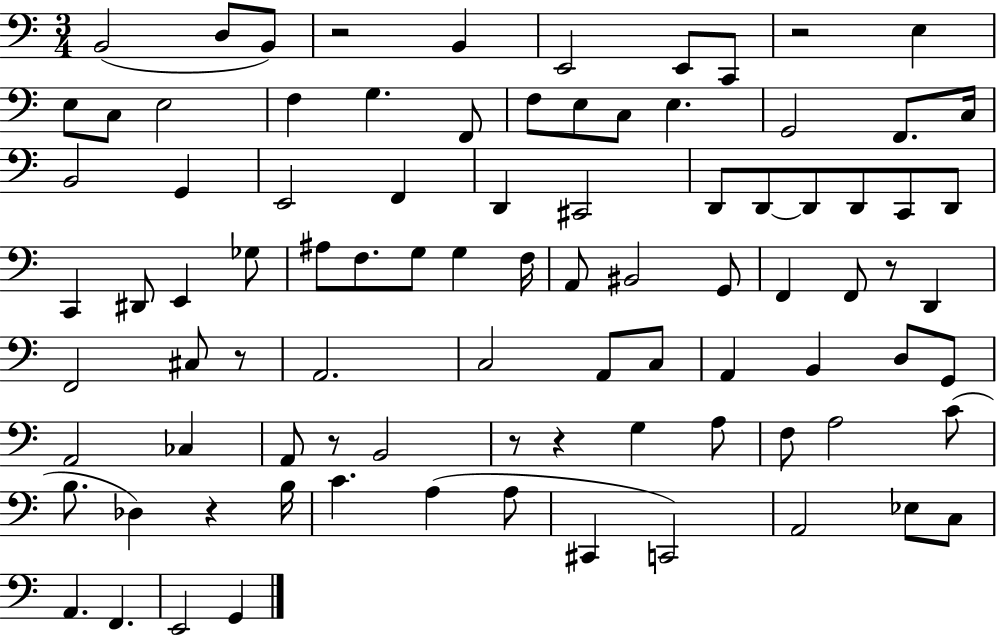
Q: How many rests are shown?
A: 8